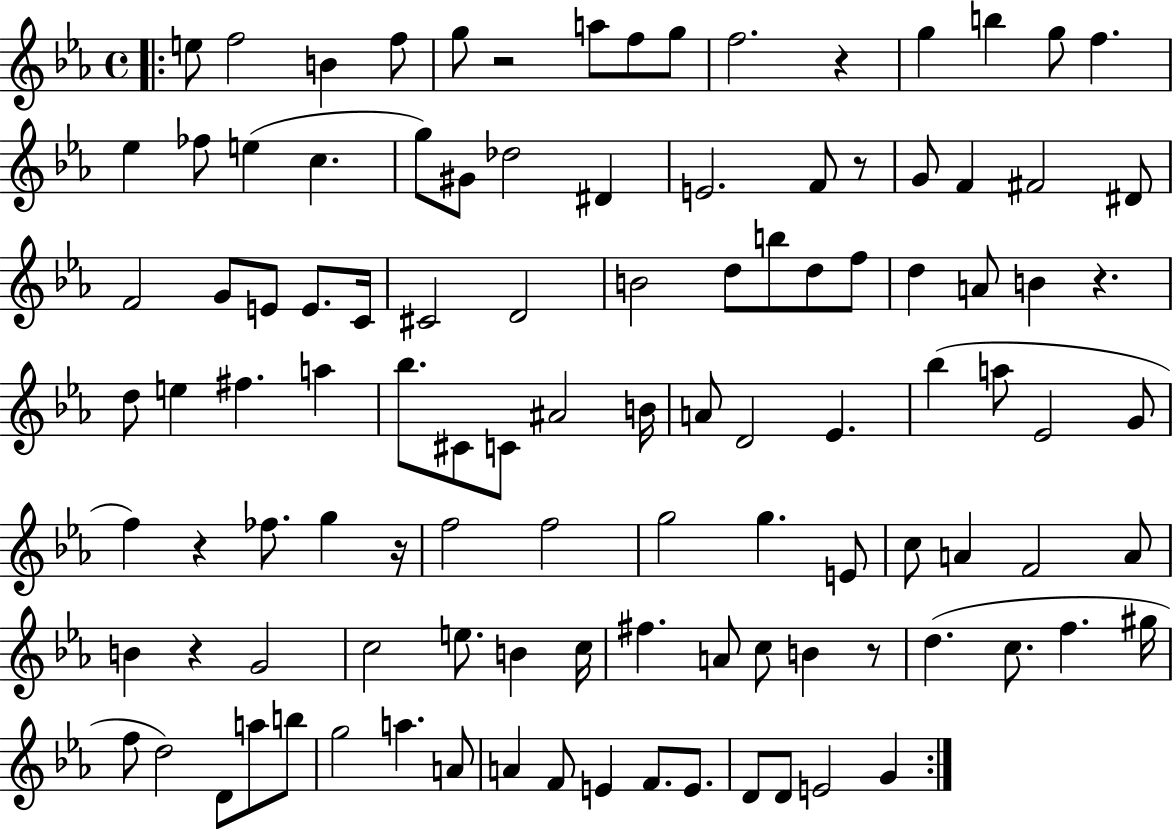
X:1
T:
M:C
L:1/8
K:Eb
|: =e f4 =B2 f | g z4 =a f g | f6 z2 | g2 =b2 g f3 |
e2 _f (=e2 c3 | g) ^G _d4 ^D2 | =E6 F z | G F2 ^F4 ^D |
F4 G =E =E3/2 C/2 | ^C4 D4 | =B4 d =b d f | d2 =A =B2 z3 |
d =e2 ^f3 =a2 | b3/2 ^C =C ^A4 =B/2 | =A D4 E3 | (b2 =a E4 G |
f2) z2 _f3/2 g2 z/2 | f4 f4 | g4 g3 =E | c =A2 F4 =A |
=B2 z2 G4 | c4 =e3/2 =B2 c/2 | ^f3 =A c =B2 z | (d3 c3/2 f3 ^g/2 |
f d4) D =a =b | g4 =a3 =A | =A2 F =E2 F3/2 =E3/2 | D D =E4 G2 :|